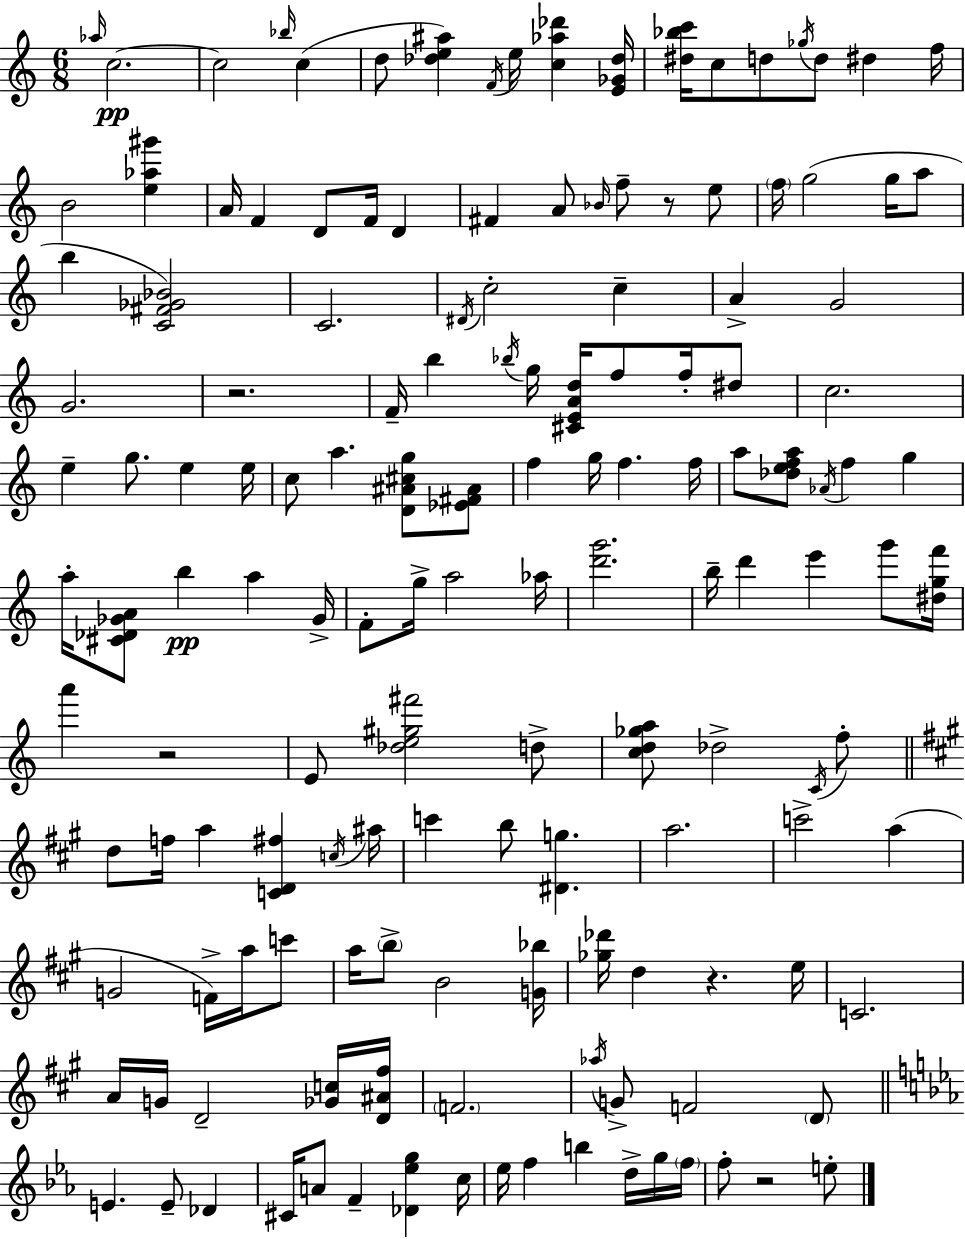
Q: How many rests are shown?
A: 5